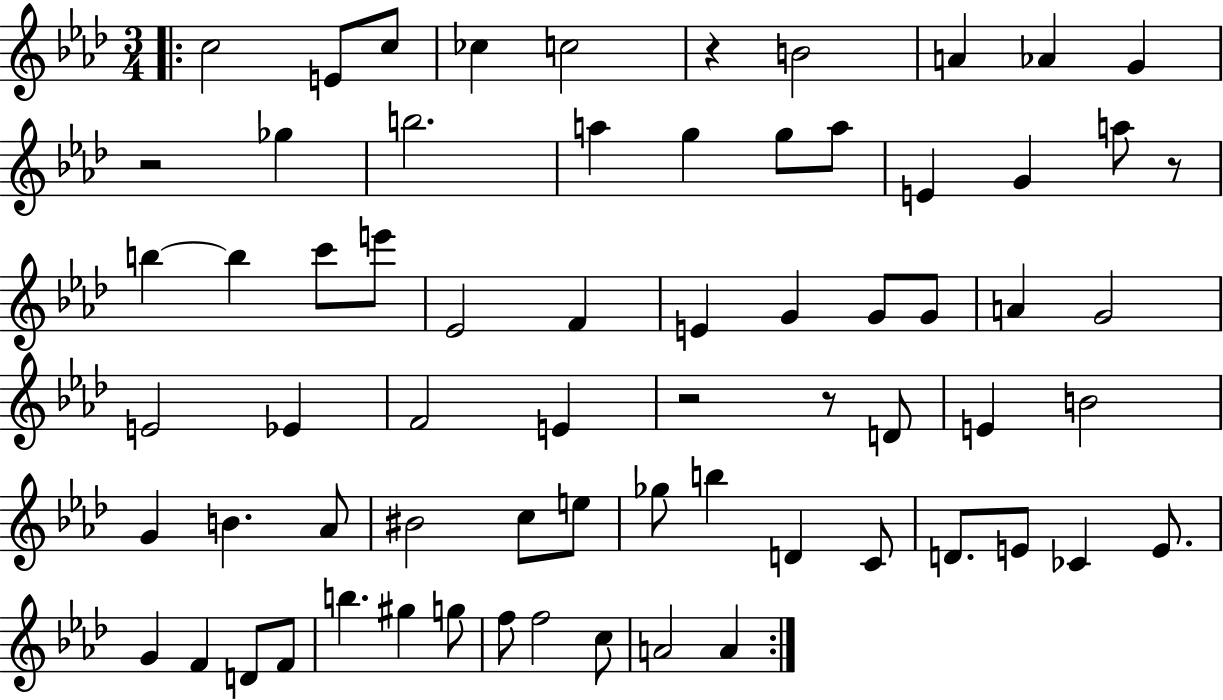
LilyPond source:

{
  \clef treble
  \numericTimeSignature
  \time 3/4
  \key aes \major
  \repeat volta 2 { \bar ".|:" c''2 e'8 c''8 | ces''4 c''2 | r4 b'2 | a'4 aes'4 g'4 | \break r2 ges''4 | b''2. | a''4 g''4 g''8 a''8 | e'4 g'4 a''8 r8 | \break b''4~ b''4 c'''8 e'''8 | ees'2 f'4 | e'4 g'4 g'8 g'8 | a'4 g'2 | \break e'2 ees'4 | f'2 e'4 | r2 r8 d'8 | e'4 b'2 | \break g'4 b'4. aes'8 | bis'2 c''8 e''8 | ges''8 b''4 d'4 c'8 | d'8. e'8 ces'4 e'8. | \break g'4 f'4 d'8 f'8 | b''4. gis''4 g''8 | f''8 f''2 c''8 | a'2 a'4 | \break }
}